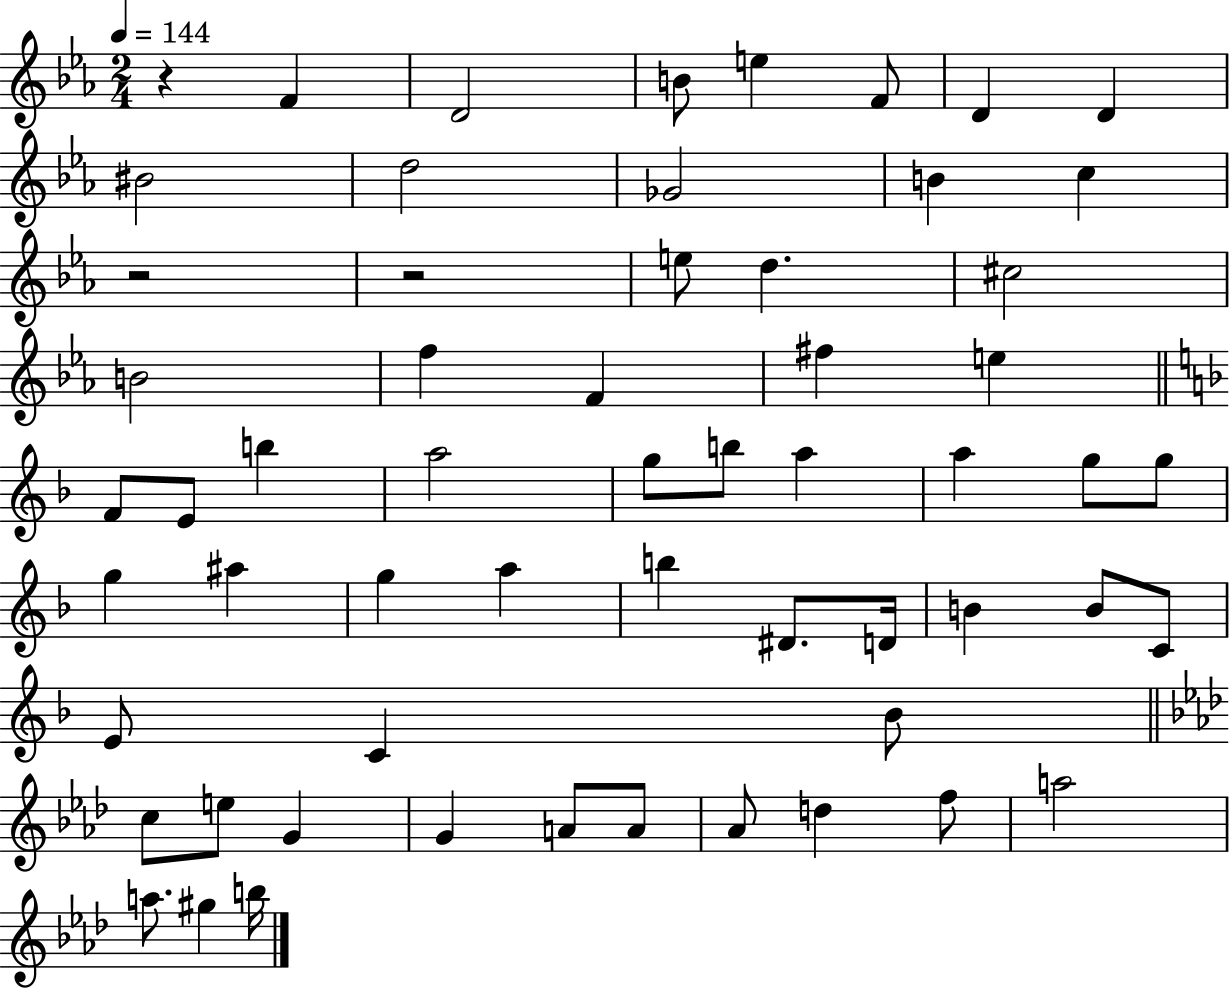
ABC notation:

X:1
T:
M:2/4
L:1/8
Q:1/4=144
K:Eb
z2 F2 | D4 | =B =e2 F | D2 D2 |
^B4 | d4 | _G4 | =B2 c2 |
z4 | z4 | =e d3 | ^c4 |
=B4 | f2 F2 | ^f2 =e2 ||
K:F
F E =b2 | a4 | g =b a2 | a2 g g |
g2 ^a2 | g2 a2 | =b2 ^D3/2 =D/2 | =B2 =B C |
E C2 B ||
K:Ab
c =e G2 | G2 =A =A | A =d2 f | =a4 |
=a3/2 ^g2 =b/2 |]